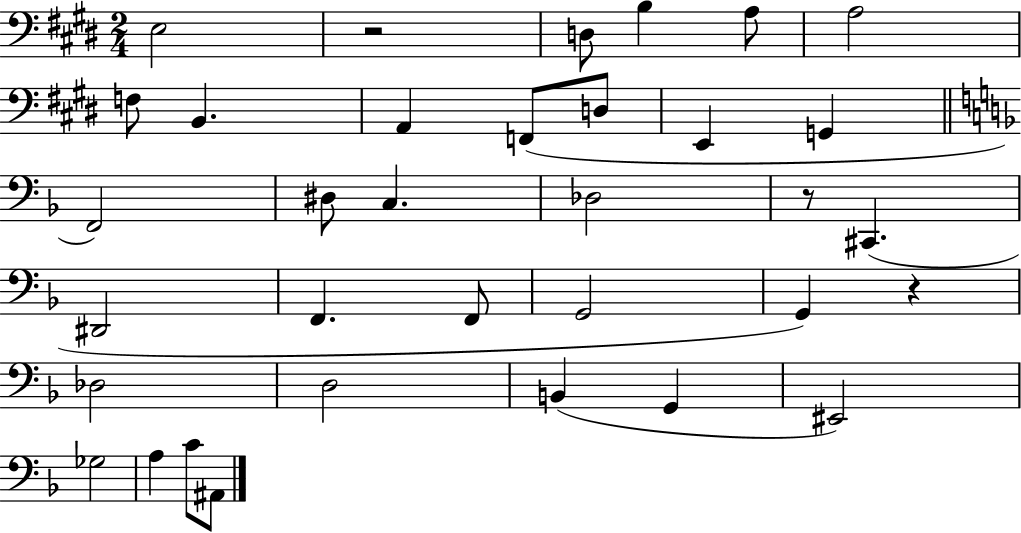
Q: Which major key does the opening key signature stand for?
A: E major